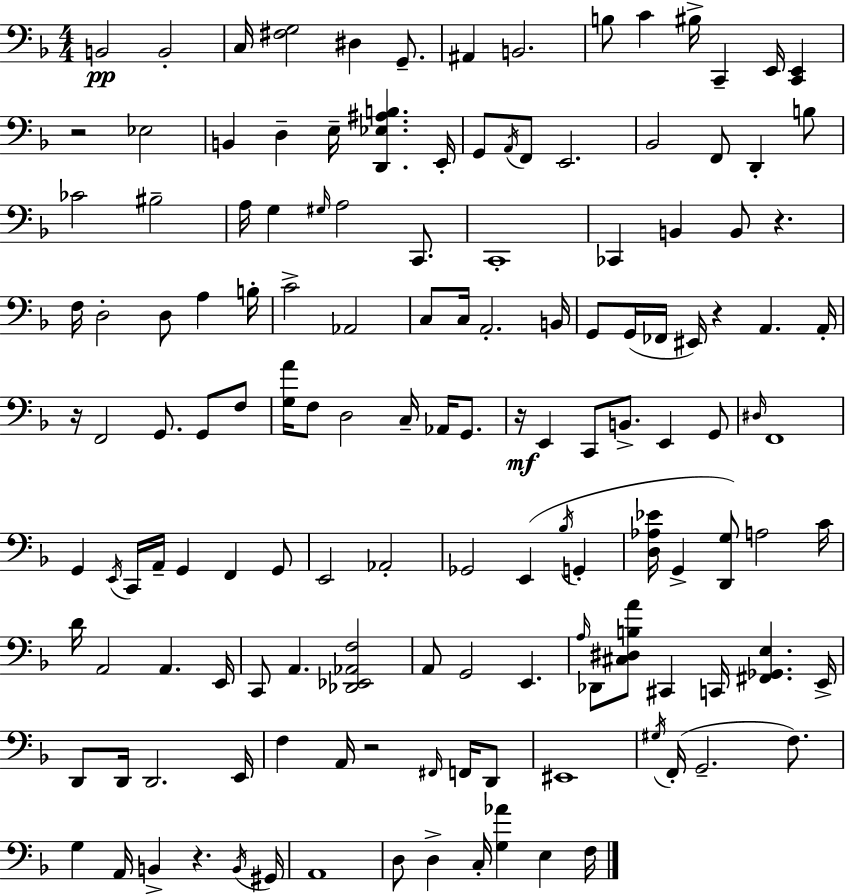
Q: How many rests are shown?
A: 7